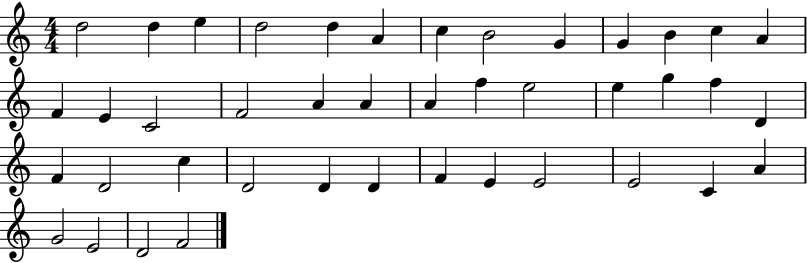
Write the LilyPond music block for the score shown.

{
  \clef treble
  \numericTimeSignature
  \time 4/4
  \key c \major
  d''2 d''4 e''4 | d''2 d''4 a'4 | c''4 b'2 g'4 | g'4 b'4 c''4 a'4 | \break f'4 e'4 c'2 | f'2 a'4 a'4 | a'4 f''4 e''2 | e''4 g''4 f''4 d'4 | \break f'4 d'2 c''4 | d'2 d'4 d'4 | f'4 e'4 e'2 | e'2 c'4 a'4 | \break g'2 e'2 | d'2 f'2 | \bar "|."
}